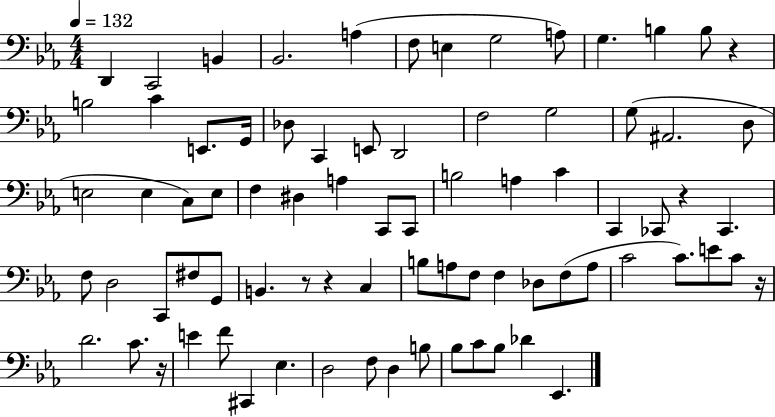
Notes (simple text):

D2/q C2/h B2/q Bb2/h. A3/q F3/e E3/q G3/h A3/e G3/q. B3/q B3/e R/q B3/h C4/q E2/e. G2/s Db3/e C2/q E2/e D2/h F3/h G3/h G3/e A#2/h. D3/e E3/h E3/q C3/e E3/e F3/q D#3/q A3/q C2/e C2/e B3/h A3/q C4/q C2/q Cb2/e R/q Cb2/q. F3/e D3/h C2/e F#3/e G2/e B2/q. R/e R/q C3/q B3/e A3/e F3/e F3/q Db3/e F3/e A3/e C4/h C4/e. E4/e C4/e R/s D4/h. C4/e. R/s E4/q F4/e C#2/q Eb3/q. D3/h F3/e D3/q B3/e Bb3/e C4/e Bb3/e Db4/q Eb2/q.